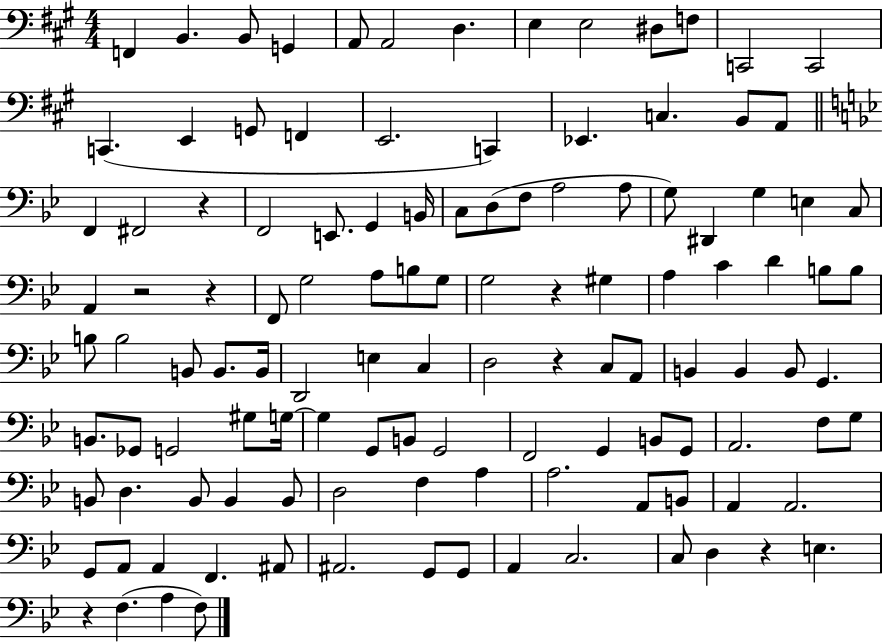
{
  \clef bass
  \numericTimeSignature
  \time 4/4
  \key a \major
  f,4 b,4. b,8 g,4 | a,8 a,2 d4. | e4 e2 dis8 f8 | c,2 c,2 | \break c,4.( e,4 g,8 f,4 | e,2. c,4) | ees,4. c4. b,8 a,8 | \bar "||" \break \key bes \major f,4 fis,2 r4 | f,2 e,8. g,4 b,16 | c8 d8( f8 a2 a8 | g8) dis,4 g4 e4 c8 | \break a,4 r2 r4 | f,8 g2 a8 b8 g8 | g2 r4 gis4 | a4 c'4 d'4 b8 b8 | \break b8 b2 b,8 b,8. b,16 | d,2 e4 c4 | d2 r4 c8 a,8 | b,4 b,4 b,8 g,4. | \break b,8. ges,8 g,2 gis8 g16~ | g4 g,8 b,8 g,2 | f,2 g,4 b,8 g,8 | a,2. f8 g8 | \break b,8 d4. b,8 b,4 b,8 | d2 f4 a4 | a2. a,8 b,8 | a,4 a,2. | \break g,8 a,8 a,4 f,4. ais,8 | ais,2. g,8 g,8 | a,4 c2. | c8 d4 r4 e4. | \break r4 f4.( a4 f8) | \bar "|."
}